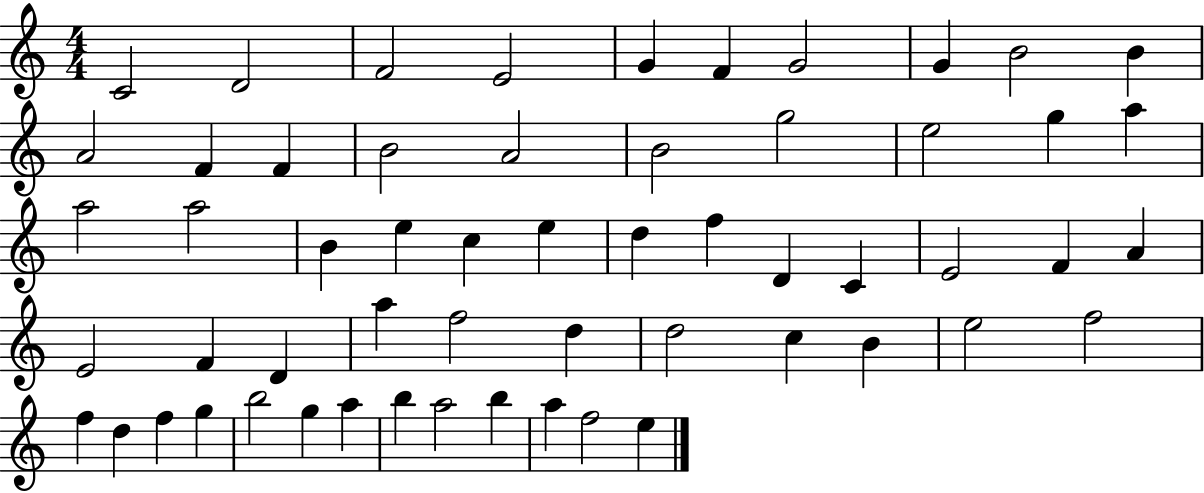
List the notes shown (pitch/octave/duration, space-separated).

C4/h D4/h F4/h E4/h G4/q F4/q G4/h G4/q B4/h B4/q A4/h F4/q F4/q B4/h A4/h B4/h G5/h E5/h G5/q A5/q A5/h A5/h B4/q E5/q C5/q E5/q D5/q F5/q D4/q C4/q E4/h F4/q A4/q E4/h F4/q D4/q A5/q F5/h D5/q D5/h C5/q B4/q E5/h F5/h F5/q D5/q F5/q G5/q B5/h G5/q A5/q B5/q A5/h B5/q A5/q F5/h E5/q